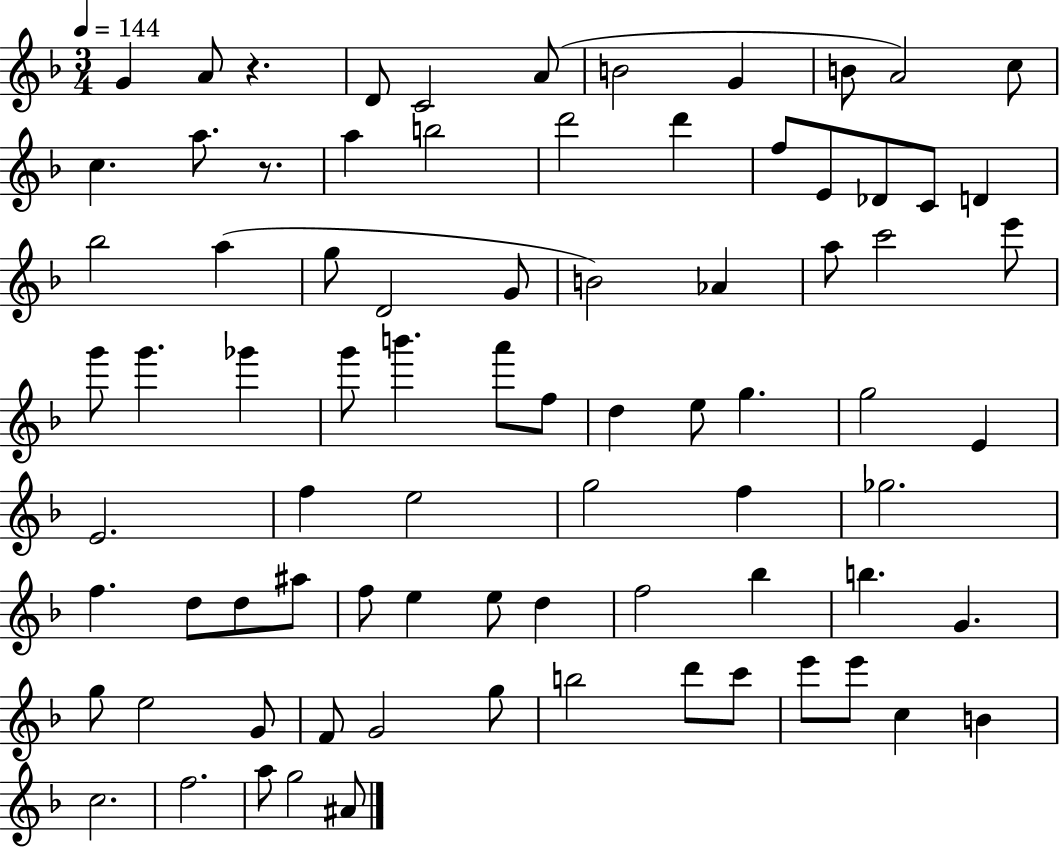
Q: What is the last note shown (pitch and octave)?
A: A#4